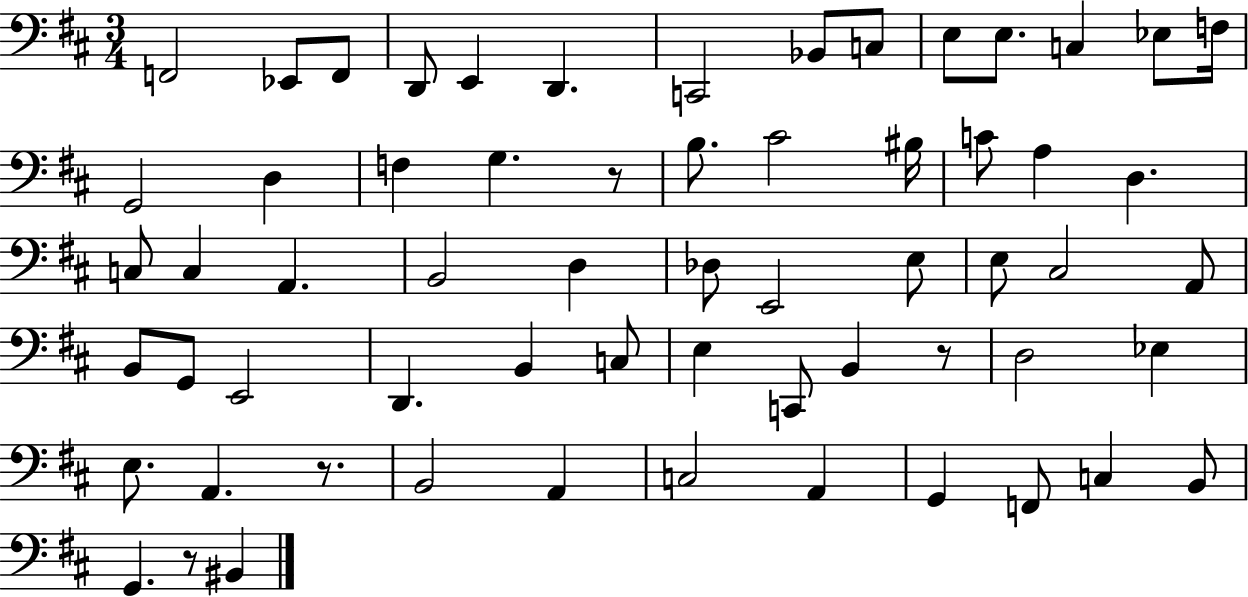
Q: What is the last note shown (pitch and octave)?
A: B#2